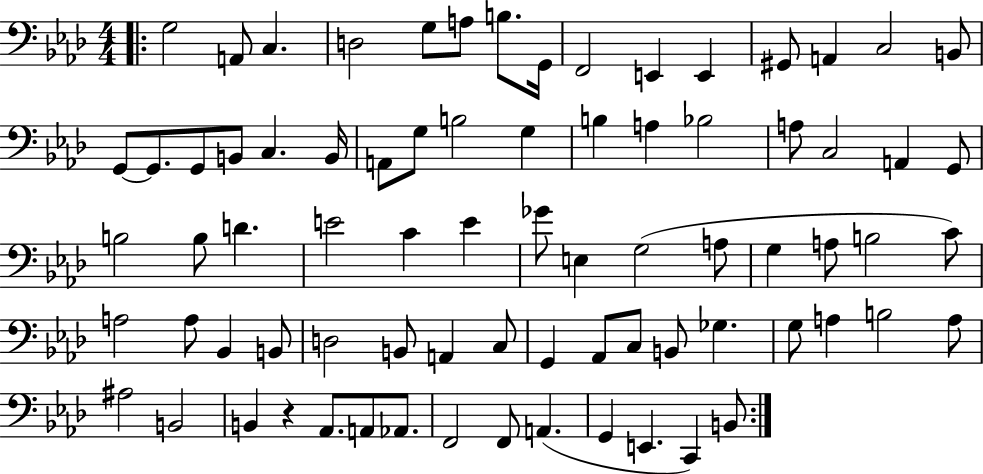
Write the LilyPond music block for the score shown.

{
  \clef bass
  \numericTimeSignature
  \time 4/4
  \key aes \major
  \repeat volta 2 { \bar ".|:" g2 a,8 c4. | d2 g8 a8 b8. g,16 | f,2 e,4 e,4 | gis,8 a,4 c2 b,8 | \break g,8~ g,8. g,8 b,8 c4. b,16 | a,8 g8 b2 g4 | b4 a4 bes2 | a8 c2 a,4 g,8 | \break b2 b8 d'4. | e'2 c'4 e'4 | ges'8 e4 g2( a8 | g4 a8 b2 c'8) | \break a2 a8 bes,4 b,8 | d2 b,8 a,4 c8 | g,4 aes,8 c8 b,8 ges4. | g8 a4 b2 a8 | \break ais2 b,2 | b,4 r4 aes,8. a,8 aes,8. | f,2 f,8 a,4.( | g,4 e,4. c,4) b,8 | \break }
}